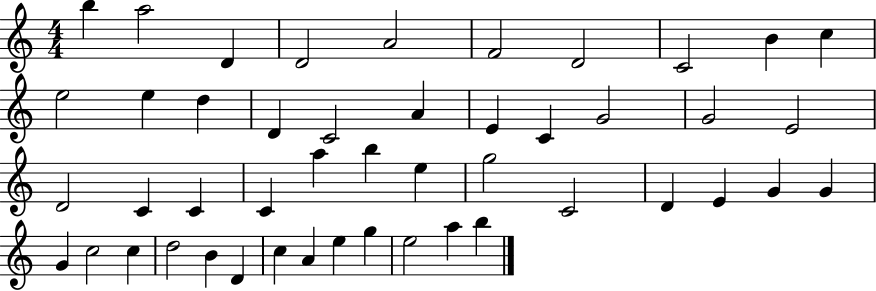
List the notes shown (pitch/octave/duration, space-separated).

B5/q A5/h D4/q D4/h A4/h F4/h D4/h C4/h B4/q C5/q E5/h E5/q D5/q D4/q C4/h A4/q E4/q C4/q G4/h G4/h E4/h D4/h C4/q C4/q C4/q A5/q B5/q E5/q G5/h C4/h D4/q E4/q G4/q G4/q G4/q C5/h C5/q D5/h B4/q D4/q C5/q A4/q E5/q G5/q E5/h A5/q B5/q